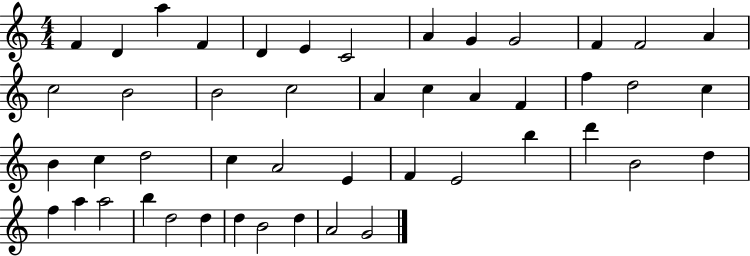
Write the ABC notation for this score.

X:1
T:
M:4/4
L:1/8
K:C
F2 D2 a2 F2 | D2 E2 C4 | A2 G2 G4 | F2 F4 A2 |
c4 B4 | B4 c4 | A2 c2 A2 F2 | f2 d4 c2 |
B2 c2 d4 | c2 A4 E2 | F2 E4 b2 | d'2 B4 d2 |
f2 a2 a4 | b2 d4 d2 | d2 B4 d2 | A4 G4 |]